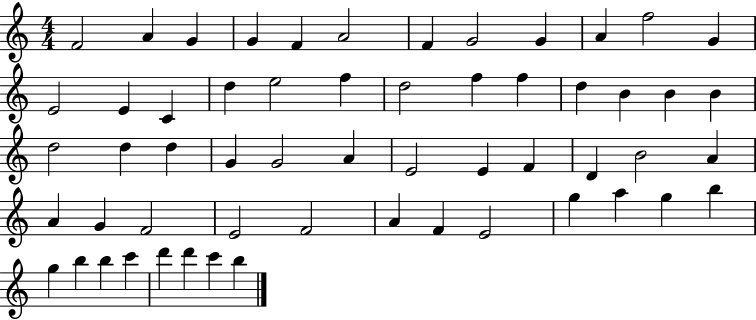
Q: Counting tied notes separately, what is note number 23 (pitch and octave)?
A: B4